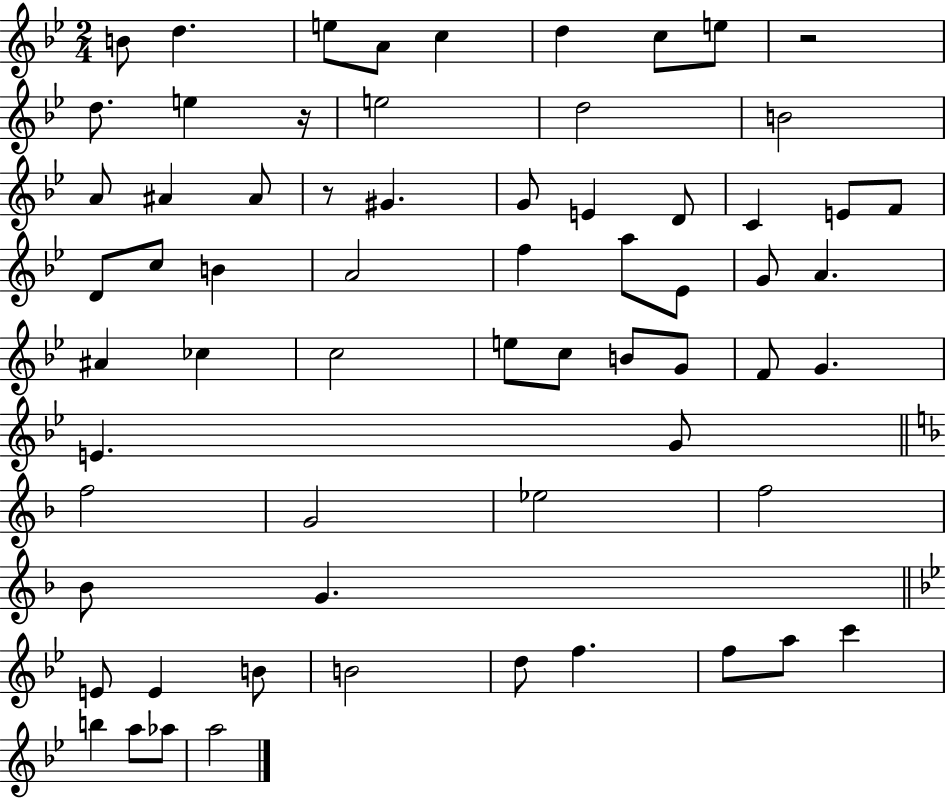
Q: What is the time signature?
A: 2/4